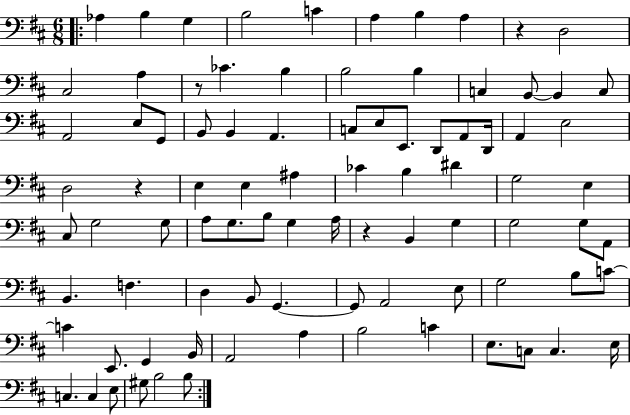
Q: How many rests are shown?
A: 4